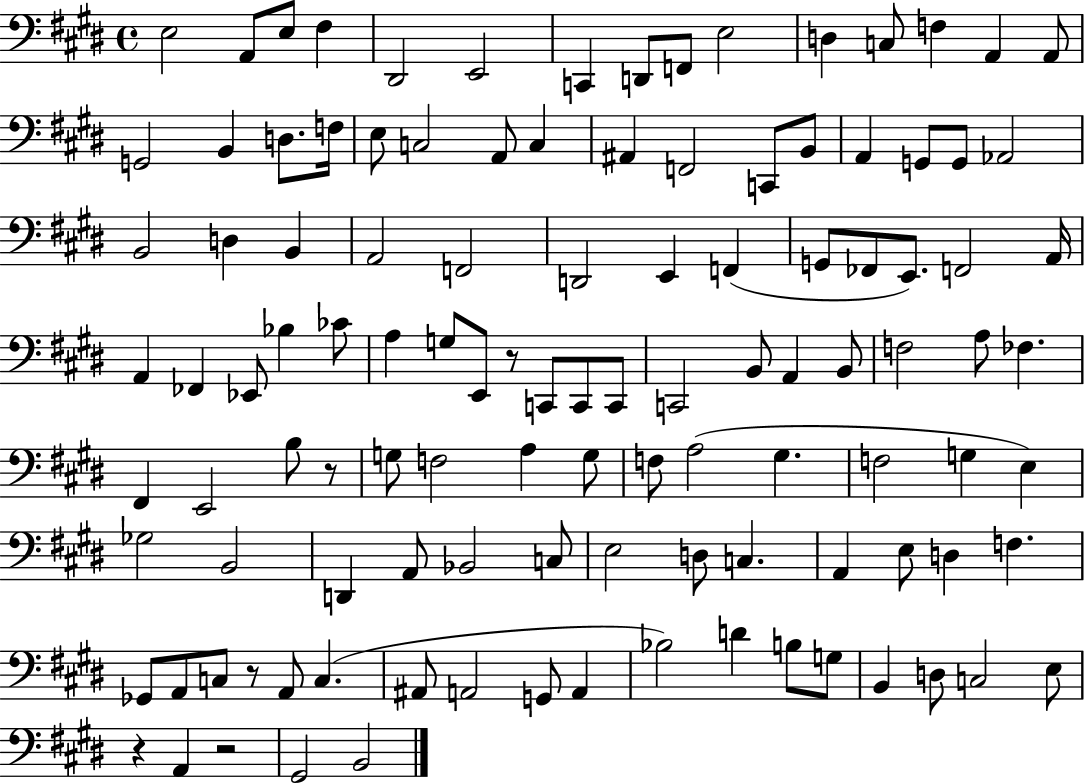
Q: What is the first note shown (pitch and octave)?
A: E3